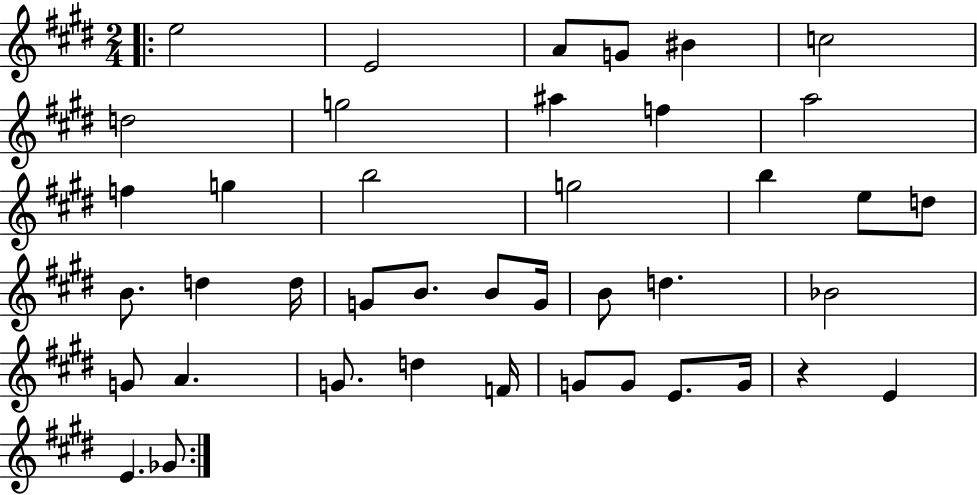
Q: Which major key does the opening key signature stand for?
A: E major